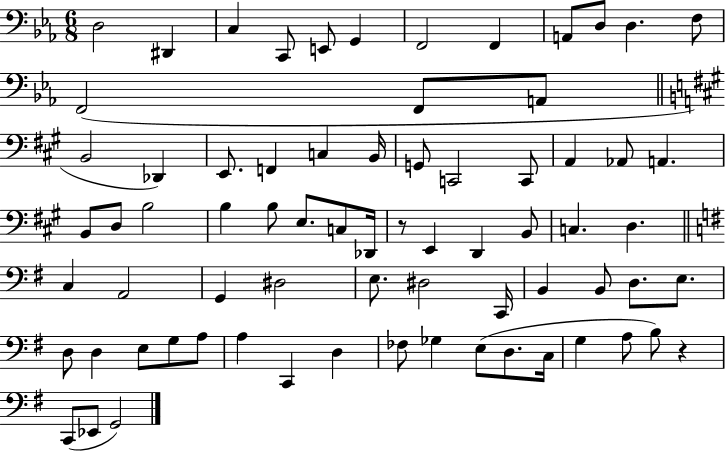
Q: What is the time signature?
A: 6/8